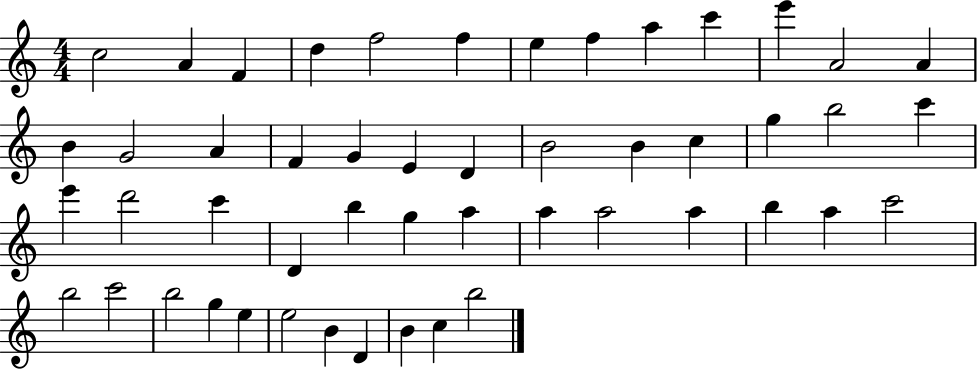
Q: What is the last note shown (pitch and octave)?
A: B5